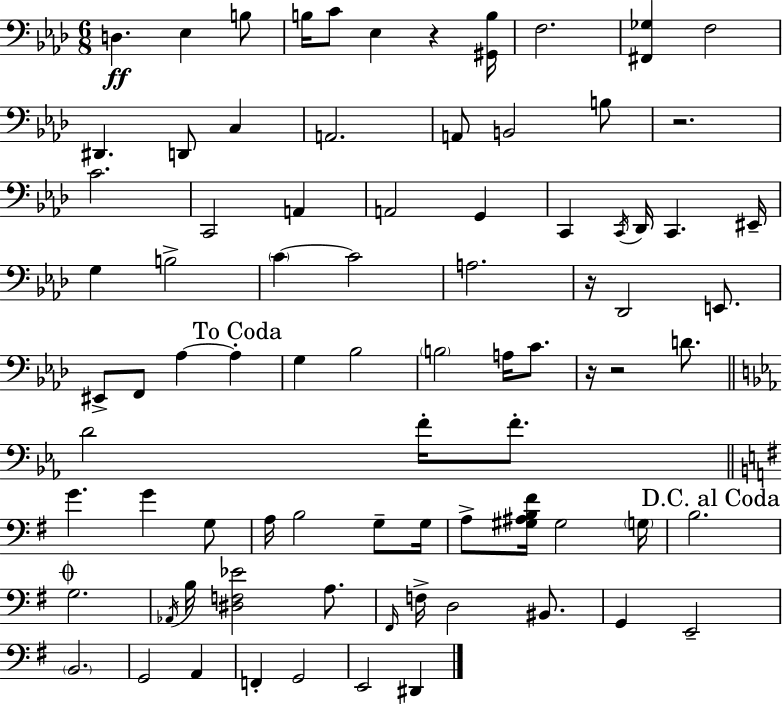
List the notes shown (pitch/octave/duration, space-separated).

D3/q. Eb3/q B3/e B3/s C4/e Eb3/q R/q [G#2,B3]/s F3/h. [F#2,Gb3]/q F3/h D#2/q. D2/e C3/q A2/h. A2/e B2/h B3/e R/h. C4/h. C2/h A2/q A2/h G2/q C2/q {C2/s} Db2/s C2/q. E#2/s G3/q B3/h C4/q C4/h A3/h. R/s Db2/h E2/e. E#2/e F2/e Ab3/q Ab3/q G3/q Bb3/h B3/h A3/s C4/e. R/s R/h D4/e. D4/h F4/s F4/e. G4/q. G4/q G3/e A3/s B3/h G3/e G3/s A3/e [G#3,A#3,B3,F#4]/s G#3/h G3/s B3/h. G3/h. {Ab2/s} B3/s [D#3,F3,Eb4]/h A3/e. {F#2/s} F3/s D3/h B#2/e. G2/q E2/h B2/h. G2/h A2/q F2/q G2/h E2/h D#2/q